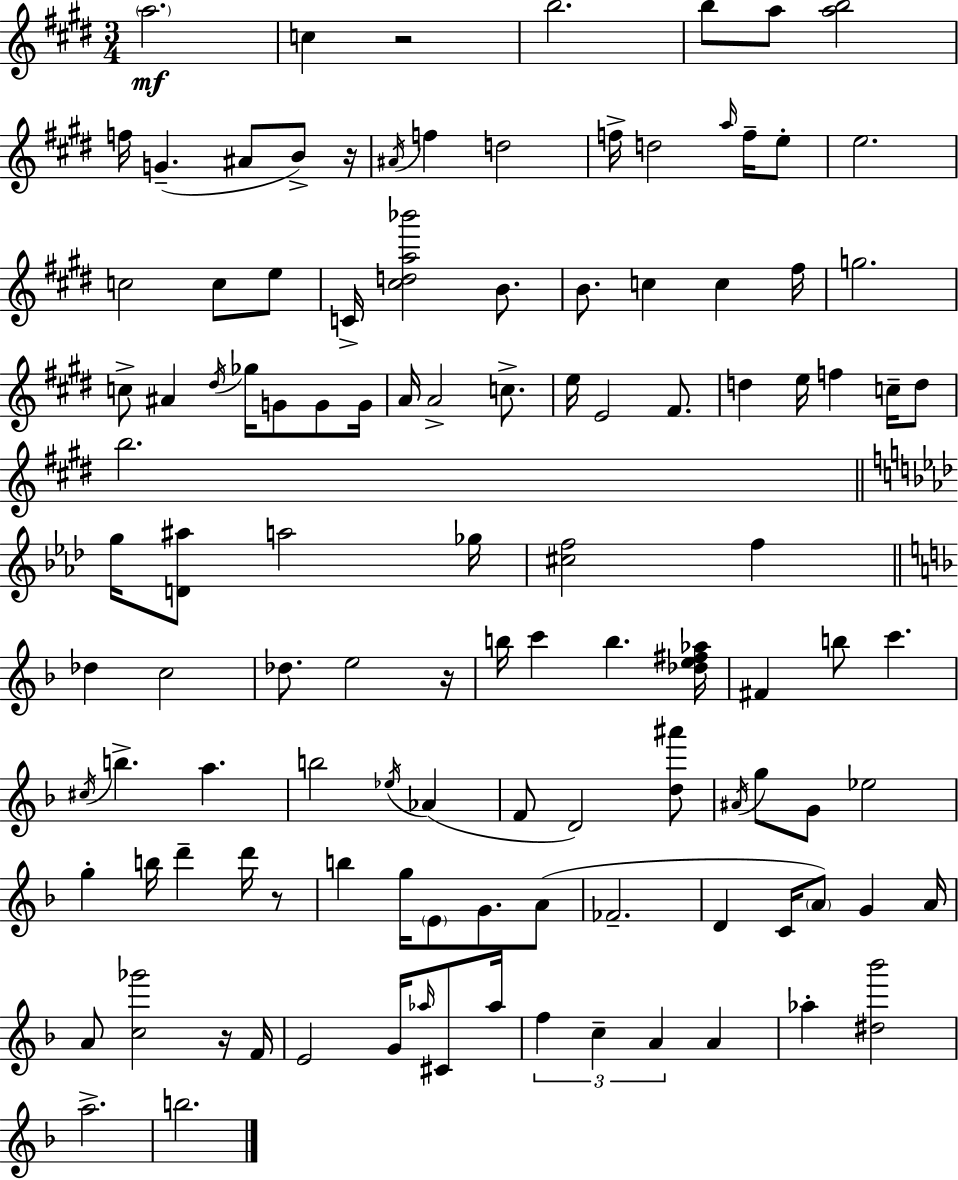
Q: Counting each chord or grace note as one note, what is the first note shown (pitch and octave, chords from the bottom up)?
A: A5